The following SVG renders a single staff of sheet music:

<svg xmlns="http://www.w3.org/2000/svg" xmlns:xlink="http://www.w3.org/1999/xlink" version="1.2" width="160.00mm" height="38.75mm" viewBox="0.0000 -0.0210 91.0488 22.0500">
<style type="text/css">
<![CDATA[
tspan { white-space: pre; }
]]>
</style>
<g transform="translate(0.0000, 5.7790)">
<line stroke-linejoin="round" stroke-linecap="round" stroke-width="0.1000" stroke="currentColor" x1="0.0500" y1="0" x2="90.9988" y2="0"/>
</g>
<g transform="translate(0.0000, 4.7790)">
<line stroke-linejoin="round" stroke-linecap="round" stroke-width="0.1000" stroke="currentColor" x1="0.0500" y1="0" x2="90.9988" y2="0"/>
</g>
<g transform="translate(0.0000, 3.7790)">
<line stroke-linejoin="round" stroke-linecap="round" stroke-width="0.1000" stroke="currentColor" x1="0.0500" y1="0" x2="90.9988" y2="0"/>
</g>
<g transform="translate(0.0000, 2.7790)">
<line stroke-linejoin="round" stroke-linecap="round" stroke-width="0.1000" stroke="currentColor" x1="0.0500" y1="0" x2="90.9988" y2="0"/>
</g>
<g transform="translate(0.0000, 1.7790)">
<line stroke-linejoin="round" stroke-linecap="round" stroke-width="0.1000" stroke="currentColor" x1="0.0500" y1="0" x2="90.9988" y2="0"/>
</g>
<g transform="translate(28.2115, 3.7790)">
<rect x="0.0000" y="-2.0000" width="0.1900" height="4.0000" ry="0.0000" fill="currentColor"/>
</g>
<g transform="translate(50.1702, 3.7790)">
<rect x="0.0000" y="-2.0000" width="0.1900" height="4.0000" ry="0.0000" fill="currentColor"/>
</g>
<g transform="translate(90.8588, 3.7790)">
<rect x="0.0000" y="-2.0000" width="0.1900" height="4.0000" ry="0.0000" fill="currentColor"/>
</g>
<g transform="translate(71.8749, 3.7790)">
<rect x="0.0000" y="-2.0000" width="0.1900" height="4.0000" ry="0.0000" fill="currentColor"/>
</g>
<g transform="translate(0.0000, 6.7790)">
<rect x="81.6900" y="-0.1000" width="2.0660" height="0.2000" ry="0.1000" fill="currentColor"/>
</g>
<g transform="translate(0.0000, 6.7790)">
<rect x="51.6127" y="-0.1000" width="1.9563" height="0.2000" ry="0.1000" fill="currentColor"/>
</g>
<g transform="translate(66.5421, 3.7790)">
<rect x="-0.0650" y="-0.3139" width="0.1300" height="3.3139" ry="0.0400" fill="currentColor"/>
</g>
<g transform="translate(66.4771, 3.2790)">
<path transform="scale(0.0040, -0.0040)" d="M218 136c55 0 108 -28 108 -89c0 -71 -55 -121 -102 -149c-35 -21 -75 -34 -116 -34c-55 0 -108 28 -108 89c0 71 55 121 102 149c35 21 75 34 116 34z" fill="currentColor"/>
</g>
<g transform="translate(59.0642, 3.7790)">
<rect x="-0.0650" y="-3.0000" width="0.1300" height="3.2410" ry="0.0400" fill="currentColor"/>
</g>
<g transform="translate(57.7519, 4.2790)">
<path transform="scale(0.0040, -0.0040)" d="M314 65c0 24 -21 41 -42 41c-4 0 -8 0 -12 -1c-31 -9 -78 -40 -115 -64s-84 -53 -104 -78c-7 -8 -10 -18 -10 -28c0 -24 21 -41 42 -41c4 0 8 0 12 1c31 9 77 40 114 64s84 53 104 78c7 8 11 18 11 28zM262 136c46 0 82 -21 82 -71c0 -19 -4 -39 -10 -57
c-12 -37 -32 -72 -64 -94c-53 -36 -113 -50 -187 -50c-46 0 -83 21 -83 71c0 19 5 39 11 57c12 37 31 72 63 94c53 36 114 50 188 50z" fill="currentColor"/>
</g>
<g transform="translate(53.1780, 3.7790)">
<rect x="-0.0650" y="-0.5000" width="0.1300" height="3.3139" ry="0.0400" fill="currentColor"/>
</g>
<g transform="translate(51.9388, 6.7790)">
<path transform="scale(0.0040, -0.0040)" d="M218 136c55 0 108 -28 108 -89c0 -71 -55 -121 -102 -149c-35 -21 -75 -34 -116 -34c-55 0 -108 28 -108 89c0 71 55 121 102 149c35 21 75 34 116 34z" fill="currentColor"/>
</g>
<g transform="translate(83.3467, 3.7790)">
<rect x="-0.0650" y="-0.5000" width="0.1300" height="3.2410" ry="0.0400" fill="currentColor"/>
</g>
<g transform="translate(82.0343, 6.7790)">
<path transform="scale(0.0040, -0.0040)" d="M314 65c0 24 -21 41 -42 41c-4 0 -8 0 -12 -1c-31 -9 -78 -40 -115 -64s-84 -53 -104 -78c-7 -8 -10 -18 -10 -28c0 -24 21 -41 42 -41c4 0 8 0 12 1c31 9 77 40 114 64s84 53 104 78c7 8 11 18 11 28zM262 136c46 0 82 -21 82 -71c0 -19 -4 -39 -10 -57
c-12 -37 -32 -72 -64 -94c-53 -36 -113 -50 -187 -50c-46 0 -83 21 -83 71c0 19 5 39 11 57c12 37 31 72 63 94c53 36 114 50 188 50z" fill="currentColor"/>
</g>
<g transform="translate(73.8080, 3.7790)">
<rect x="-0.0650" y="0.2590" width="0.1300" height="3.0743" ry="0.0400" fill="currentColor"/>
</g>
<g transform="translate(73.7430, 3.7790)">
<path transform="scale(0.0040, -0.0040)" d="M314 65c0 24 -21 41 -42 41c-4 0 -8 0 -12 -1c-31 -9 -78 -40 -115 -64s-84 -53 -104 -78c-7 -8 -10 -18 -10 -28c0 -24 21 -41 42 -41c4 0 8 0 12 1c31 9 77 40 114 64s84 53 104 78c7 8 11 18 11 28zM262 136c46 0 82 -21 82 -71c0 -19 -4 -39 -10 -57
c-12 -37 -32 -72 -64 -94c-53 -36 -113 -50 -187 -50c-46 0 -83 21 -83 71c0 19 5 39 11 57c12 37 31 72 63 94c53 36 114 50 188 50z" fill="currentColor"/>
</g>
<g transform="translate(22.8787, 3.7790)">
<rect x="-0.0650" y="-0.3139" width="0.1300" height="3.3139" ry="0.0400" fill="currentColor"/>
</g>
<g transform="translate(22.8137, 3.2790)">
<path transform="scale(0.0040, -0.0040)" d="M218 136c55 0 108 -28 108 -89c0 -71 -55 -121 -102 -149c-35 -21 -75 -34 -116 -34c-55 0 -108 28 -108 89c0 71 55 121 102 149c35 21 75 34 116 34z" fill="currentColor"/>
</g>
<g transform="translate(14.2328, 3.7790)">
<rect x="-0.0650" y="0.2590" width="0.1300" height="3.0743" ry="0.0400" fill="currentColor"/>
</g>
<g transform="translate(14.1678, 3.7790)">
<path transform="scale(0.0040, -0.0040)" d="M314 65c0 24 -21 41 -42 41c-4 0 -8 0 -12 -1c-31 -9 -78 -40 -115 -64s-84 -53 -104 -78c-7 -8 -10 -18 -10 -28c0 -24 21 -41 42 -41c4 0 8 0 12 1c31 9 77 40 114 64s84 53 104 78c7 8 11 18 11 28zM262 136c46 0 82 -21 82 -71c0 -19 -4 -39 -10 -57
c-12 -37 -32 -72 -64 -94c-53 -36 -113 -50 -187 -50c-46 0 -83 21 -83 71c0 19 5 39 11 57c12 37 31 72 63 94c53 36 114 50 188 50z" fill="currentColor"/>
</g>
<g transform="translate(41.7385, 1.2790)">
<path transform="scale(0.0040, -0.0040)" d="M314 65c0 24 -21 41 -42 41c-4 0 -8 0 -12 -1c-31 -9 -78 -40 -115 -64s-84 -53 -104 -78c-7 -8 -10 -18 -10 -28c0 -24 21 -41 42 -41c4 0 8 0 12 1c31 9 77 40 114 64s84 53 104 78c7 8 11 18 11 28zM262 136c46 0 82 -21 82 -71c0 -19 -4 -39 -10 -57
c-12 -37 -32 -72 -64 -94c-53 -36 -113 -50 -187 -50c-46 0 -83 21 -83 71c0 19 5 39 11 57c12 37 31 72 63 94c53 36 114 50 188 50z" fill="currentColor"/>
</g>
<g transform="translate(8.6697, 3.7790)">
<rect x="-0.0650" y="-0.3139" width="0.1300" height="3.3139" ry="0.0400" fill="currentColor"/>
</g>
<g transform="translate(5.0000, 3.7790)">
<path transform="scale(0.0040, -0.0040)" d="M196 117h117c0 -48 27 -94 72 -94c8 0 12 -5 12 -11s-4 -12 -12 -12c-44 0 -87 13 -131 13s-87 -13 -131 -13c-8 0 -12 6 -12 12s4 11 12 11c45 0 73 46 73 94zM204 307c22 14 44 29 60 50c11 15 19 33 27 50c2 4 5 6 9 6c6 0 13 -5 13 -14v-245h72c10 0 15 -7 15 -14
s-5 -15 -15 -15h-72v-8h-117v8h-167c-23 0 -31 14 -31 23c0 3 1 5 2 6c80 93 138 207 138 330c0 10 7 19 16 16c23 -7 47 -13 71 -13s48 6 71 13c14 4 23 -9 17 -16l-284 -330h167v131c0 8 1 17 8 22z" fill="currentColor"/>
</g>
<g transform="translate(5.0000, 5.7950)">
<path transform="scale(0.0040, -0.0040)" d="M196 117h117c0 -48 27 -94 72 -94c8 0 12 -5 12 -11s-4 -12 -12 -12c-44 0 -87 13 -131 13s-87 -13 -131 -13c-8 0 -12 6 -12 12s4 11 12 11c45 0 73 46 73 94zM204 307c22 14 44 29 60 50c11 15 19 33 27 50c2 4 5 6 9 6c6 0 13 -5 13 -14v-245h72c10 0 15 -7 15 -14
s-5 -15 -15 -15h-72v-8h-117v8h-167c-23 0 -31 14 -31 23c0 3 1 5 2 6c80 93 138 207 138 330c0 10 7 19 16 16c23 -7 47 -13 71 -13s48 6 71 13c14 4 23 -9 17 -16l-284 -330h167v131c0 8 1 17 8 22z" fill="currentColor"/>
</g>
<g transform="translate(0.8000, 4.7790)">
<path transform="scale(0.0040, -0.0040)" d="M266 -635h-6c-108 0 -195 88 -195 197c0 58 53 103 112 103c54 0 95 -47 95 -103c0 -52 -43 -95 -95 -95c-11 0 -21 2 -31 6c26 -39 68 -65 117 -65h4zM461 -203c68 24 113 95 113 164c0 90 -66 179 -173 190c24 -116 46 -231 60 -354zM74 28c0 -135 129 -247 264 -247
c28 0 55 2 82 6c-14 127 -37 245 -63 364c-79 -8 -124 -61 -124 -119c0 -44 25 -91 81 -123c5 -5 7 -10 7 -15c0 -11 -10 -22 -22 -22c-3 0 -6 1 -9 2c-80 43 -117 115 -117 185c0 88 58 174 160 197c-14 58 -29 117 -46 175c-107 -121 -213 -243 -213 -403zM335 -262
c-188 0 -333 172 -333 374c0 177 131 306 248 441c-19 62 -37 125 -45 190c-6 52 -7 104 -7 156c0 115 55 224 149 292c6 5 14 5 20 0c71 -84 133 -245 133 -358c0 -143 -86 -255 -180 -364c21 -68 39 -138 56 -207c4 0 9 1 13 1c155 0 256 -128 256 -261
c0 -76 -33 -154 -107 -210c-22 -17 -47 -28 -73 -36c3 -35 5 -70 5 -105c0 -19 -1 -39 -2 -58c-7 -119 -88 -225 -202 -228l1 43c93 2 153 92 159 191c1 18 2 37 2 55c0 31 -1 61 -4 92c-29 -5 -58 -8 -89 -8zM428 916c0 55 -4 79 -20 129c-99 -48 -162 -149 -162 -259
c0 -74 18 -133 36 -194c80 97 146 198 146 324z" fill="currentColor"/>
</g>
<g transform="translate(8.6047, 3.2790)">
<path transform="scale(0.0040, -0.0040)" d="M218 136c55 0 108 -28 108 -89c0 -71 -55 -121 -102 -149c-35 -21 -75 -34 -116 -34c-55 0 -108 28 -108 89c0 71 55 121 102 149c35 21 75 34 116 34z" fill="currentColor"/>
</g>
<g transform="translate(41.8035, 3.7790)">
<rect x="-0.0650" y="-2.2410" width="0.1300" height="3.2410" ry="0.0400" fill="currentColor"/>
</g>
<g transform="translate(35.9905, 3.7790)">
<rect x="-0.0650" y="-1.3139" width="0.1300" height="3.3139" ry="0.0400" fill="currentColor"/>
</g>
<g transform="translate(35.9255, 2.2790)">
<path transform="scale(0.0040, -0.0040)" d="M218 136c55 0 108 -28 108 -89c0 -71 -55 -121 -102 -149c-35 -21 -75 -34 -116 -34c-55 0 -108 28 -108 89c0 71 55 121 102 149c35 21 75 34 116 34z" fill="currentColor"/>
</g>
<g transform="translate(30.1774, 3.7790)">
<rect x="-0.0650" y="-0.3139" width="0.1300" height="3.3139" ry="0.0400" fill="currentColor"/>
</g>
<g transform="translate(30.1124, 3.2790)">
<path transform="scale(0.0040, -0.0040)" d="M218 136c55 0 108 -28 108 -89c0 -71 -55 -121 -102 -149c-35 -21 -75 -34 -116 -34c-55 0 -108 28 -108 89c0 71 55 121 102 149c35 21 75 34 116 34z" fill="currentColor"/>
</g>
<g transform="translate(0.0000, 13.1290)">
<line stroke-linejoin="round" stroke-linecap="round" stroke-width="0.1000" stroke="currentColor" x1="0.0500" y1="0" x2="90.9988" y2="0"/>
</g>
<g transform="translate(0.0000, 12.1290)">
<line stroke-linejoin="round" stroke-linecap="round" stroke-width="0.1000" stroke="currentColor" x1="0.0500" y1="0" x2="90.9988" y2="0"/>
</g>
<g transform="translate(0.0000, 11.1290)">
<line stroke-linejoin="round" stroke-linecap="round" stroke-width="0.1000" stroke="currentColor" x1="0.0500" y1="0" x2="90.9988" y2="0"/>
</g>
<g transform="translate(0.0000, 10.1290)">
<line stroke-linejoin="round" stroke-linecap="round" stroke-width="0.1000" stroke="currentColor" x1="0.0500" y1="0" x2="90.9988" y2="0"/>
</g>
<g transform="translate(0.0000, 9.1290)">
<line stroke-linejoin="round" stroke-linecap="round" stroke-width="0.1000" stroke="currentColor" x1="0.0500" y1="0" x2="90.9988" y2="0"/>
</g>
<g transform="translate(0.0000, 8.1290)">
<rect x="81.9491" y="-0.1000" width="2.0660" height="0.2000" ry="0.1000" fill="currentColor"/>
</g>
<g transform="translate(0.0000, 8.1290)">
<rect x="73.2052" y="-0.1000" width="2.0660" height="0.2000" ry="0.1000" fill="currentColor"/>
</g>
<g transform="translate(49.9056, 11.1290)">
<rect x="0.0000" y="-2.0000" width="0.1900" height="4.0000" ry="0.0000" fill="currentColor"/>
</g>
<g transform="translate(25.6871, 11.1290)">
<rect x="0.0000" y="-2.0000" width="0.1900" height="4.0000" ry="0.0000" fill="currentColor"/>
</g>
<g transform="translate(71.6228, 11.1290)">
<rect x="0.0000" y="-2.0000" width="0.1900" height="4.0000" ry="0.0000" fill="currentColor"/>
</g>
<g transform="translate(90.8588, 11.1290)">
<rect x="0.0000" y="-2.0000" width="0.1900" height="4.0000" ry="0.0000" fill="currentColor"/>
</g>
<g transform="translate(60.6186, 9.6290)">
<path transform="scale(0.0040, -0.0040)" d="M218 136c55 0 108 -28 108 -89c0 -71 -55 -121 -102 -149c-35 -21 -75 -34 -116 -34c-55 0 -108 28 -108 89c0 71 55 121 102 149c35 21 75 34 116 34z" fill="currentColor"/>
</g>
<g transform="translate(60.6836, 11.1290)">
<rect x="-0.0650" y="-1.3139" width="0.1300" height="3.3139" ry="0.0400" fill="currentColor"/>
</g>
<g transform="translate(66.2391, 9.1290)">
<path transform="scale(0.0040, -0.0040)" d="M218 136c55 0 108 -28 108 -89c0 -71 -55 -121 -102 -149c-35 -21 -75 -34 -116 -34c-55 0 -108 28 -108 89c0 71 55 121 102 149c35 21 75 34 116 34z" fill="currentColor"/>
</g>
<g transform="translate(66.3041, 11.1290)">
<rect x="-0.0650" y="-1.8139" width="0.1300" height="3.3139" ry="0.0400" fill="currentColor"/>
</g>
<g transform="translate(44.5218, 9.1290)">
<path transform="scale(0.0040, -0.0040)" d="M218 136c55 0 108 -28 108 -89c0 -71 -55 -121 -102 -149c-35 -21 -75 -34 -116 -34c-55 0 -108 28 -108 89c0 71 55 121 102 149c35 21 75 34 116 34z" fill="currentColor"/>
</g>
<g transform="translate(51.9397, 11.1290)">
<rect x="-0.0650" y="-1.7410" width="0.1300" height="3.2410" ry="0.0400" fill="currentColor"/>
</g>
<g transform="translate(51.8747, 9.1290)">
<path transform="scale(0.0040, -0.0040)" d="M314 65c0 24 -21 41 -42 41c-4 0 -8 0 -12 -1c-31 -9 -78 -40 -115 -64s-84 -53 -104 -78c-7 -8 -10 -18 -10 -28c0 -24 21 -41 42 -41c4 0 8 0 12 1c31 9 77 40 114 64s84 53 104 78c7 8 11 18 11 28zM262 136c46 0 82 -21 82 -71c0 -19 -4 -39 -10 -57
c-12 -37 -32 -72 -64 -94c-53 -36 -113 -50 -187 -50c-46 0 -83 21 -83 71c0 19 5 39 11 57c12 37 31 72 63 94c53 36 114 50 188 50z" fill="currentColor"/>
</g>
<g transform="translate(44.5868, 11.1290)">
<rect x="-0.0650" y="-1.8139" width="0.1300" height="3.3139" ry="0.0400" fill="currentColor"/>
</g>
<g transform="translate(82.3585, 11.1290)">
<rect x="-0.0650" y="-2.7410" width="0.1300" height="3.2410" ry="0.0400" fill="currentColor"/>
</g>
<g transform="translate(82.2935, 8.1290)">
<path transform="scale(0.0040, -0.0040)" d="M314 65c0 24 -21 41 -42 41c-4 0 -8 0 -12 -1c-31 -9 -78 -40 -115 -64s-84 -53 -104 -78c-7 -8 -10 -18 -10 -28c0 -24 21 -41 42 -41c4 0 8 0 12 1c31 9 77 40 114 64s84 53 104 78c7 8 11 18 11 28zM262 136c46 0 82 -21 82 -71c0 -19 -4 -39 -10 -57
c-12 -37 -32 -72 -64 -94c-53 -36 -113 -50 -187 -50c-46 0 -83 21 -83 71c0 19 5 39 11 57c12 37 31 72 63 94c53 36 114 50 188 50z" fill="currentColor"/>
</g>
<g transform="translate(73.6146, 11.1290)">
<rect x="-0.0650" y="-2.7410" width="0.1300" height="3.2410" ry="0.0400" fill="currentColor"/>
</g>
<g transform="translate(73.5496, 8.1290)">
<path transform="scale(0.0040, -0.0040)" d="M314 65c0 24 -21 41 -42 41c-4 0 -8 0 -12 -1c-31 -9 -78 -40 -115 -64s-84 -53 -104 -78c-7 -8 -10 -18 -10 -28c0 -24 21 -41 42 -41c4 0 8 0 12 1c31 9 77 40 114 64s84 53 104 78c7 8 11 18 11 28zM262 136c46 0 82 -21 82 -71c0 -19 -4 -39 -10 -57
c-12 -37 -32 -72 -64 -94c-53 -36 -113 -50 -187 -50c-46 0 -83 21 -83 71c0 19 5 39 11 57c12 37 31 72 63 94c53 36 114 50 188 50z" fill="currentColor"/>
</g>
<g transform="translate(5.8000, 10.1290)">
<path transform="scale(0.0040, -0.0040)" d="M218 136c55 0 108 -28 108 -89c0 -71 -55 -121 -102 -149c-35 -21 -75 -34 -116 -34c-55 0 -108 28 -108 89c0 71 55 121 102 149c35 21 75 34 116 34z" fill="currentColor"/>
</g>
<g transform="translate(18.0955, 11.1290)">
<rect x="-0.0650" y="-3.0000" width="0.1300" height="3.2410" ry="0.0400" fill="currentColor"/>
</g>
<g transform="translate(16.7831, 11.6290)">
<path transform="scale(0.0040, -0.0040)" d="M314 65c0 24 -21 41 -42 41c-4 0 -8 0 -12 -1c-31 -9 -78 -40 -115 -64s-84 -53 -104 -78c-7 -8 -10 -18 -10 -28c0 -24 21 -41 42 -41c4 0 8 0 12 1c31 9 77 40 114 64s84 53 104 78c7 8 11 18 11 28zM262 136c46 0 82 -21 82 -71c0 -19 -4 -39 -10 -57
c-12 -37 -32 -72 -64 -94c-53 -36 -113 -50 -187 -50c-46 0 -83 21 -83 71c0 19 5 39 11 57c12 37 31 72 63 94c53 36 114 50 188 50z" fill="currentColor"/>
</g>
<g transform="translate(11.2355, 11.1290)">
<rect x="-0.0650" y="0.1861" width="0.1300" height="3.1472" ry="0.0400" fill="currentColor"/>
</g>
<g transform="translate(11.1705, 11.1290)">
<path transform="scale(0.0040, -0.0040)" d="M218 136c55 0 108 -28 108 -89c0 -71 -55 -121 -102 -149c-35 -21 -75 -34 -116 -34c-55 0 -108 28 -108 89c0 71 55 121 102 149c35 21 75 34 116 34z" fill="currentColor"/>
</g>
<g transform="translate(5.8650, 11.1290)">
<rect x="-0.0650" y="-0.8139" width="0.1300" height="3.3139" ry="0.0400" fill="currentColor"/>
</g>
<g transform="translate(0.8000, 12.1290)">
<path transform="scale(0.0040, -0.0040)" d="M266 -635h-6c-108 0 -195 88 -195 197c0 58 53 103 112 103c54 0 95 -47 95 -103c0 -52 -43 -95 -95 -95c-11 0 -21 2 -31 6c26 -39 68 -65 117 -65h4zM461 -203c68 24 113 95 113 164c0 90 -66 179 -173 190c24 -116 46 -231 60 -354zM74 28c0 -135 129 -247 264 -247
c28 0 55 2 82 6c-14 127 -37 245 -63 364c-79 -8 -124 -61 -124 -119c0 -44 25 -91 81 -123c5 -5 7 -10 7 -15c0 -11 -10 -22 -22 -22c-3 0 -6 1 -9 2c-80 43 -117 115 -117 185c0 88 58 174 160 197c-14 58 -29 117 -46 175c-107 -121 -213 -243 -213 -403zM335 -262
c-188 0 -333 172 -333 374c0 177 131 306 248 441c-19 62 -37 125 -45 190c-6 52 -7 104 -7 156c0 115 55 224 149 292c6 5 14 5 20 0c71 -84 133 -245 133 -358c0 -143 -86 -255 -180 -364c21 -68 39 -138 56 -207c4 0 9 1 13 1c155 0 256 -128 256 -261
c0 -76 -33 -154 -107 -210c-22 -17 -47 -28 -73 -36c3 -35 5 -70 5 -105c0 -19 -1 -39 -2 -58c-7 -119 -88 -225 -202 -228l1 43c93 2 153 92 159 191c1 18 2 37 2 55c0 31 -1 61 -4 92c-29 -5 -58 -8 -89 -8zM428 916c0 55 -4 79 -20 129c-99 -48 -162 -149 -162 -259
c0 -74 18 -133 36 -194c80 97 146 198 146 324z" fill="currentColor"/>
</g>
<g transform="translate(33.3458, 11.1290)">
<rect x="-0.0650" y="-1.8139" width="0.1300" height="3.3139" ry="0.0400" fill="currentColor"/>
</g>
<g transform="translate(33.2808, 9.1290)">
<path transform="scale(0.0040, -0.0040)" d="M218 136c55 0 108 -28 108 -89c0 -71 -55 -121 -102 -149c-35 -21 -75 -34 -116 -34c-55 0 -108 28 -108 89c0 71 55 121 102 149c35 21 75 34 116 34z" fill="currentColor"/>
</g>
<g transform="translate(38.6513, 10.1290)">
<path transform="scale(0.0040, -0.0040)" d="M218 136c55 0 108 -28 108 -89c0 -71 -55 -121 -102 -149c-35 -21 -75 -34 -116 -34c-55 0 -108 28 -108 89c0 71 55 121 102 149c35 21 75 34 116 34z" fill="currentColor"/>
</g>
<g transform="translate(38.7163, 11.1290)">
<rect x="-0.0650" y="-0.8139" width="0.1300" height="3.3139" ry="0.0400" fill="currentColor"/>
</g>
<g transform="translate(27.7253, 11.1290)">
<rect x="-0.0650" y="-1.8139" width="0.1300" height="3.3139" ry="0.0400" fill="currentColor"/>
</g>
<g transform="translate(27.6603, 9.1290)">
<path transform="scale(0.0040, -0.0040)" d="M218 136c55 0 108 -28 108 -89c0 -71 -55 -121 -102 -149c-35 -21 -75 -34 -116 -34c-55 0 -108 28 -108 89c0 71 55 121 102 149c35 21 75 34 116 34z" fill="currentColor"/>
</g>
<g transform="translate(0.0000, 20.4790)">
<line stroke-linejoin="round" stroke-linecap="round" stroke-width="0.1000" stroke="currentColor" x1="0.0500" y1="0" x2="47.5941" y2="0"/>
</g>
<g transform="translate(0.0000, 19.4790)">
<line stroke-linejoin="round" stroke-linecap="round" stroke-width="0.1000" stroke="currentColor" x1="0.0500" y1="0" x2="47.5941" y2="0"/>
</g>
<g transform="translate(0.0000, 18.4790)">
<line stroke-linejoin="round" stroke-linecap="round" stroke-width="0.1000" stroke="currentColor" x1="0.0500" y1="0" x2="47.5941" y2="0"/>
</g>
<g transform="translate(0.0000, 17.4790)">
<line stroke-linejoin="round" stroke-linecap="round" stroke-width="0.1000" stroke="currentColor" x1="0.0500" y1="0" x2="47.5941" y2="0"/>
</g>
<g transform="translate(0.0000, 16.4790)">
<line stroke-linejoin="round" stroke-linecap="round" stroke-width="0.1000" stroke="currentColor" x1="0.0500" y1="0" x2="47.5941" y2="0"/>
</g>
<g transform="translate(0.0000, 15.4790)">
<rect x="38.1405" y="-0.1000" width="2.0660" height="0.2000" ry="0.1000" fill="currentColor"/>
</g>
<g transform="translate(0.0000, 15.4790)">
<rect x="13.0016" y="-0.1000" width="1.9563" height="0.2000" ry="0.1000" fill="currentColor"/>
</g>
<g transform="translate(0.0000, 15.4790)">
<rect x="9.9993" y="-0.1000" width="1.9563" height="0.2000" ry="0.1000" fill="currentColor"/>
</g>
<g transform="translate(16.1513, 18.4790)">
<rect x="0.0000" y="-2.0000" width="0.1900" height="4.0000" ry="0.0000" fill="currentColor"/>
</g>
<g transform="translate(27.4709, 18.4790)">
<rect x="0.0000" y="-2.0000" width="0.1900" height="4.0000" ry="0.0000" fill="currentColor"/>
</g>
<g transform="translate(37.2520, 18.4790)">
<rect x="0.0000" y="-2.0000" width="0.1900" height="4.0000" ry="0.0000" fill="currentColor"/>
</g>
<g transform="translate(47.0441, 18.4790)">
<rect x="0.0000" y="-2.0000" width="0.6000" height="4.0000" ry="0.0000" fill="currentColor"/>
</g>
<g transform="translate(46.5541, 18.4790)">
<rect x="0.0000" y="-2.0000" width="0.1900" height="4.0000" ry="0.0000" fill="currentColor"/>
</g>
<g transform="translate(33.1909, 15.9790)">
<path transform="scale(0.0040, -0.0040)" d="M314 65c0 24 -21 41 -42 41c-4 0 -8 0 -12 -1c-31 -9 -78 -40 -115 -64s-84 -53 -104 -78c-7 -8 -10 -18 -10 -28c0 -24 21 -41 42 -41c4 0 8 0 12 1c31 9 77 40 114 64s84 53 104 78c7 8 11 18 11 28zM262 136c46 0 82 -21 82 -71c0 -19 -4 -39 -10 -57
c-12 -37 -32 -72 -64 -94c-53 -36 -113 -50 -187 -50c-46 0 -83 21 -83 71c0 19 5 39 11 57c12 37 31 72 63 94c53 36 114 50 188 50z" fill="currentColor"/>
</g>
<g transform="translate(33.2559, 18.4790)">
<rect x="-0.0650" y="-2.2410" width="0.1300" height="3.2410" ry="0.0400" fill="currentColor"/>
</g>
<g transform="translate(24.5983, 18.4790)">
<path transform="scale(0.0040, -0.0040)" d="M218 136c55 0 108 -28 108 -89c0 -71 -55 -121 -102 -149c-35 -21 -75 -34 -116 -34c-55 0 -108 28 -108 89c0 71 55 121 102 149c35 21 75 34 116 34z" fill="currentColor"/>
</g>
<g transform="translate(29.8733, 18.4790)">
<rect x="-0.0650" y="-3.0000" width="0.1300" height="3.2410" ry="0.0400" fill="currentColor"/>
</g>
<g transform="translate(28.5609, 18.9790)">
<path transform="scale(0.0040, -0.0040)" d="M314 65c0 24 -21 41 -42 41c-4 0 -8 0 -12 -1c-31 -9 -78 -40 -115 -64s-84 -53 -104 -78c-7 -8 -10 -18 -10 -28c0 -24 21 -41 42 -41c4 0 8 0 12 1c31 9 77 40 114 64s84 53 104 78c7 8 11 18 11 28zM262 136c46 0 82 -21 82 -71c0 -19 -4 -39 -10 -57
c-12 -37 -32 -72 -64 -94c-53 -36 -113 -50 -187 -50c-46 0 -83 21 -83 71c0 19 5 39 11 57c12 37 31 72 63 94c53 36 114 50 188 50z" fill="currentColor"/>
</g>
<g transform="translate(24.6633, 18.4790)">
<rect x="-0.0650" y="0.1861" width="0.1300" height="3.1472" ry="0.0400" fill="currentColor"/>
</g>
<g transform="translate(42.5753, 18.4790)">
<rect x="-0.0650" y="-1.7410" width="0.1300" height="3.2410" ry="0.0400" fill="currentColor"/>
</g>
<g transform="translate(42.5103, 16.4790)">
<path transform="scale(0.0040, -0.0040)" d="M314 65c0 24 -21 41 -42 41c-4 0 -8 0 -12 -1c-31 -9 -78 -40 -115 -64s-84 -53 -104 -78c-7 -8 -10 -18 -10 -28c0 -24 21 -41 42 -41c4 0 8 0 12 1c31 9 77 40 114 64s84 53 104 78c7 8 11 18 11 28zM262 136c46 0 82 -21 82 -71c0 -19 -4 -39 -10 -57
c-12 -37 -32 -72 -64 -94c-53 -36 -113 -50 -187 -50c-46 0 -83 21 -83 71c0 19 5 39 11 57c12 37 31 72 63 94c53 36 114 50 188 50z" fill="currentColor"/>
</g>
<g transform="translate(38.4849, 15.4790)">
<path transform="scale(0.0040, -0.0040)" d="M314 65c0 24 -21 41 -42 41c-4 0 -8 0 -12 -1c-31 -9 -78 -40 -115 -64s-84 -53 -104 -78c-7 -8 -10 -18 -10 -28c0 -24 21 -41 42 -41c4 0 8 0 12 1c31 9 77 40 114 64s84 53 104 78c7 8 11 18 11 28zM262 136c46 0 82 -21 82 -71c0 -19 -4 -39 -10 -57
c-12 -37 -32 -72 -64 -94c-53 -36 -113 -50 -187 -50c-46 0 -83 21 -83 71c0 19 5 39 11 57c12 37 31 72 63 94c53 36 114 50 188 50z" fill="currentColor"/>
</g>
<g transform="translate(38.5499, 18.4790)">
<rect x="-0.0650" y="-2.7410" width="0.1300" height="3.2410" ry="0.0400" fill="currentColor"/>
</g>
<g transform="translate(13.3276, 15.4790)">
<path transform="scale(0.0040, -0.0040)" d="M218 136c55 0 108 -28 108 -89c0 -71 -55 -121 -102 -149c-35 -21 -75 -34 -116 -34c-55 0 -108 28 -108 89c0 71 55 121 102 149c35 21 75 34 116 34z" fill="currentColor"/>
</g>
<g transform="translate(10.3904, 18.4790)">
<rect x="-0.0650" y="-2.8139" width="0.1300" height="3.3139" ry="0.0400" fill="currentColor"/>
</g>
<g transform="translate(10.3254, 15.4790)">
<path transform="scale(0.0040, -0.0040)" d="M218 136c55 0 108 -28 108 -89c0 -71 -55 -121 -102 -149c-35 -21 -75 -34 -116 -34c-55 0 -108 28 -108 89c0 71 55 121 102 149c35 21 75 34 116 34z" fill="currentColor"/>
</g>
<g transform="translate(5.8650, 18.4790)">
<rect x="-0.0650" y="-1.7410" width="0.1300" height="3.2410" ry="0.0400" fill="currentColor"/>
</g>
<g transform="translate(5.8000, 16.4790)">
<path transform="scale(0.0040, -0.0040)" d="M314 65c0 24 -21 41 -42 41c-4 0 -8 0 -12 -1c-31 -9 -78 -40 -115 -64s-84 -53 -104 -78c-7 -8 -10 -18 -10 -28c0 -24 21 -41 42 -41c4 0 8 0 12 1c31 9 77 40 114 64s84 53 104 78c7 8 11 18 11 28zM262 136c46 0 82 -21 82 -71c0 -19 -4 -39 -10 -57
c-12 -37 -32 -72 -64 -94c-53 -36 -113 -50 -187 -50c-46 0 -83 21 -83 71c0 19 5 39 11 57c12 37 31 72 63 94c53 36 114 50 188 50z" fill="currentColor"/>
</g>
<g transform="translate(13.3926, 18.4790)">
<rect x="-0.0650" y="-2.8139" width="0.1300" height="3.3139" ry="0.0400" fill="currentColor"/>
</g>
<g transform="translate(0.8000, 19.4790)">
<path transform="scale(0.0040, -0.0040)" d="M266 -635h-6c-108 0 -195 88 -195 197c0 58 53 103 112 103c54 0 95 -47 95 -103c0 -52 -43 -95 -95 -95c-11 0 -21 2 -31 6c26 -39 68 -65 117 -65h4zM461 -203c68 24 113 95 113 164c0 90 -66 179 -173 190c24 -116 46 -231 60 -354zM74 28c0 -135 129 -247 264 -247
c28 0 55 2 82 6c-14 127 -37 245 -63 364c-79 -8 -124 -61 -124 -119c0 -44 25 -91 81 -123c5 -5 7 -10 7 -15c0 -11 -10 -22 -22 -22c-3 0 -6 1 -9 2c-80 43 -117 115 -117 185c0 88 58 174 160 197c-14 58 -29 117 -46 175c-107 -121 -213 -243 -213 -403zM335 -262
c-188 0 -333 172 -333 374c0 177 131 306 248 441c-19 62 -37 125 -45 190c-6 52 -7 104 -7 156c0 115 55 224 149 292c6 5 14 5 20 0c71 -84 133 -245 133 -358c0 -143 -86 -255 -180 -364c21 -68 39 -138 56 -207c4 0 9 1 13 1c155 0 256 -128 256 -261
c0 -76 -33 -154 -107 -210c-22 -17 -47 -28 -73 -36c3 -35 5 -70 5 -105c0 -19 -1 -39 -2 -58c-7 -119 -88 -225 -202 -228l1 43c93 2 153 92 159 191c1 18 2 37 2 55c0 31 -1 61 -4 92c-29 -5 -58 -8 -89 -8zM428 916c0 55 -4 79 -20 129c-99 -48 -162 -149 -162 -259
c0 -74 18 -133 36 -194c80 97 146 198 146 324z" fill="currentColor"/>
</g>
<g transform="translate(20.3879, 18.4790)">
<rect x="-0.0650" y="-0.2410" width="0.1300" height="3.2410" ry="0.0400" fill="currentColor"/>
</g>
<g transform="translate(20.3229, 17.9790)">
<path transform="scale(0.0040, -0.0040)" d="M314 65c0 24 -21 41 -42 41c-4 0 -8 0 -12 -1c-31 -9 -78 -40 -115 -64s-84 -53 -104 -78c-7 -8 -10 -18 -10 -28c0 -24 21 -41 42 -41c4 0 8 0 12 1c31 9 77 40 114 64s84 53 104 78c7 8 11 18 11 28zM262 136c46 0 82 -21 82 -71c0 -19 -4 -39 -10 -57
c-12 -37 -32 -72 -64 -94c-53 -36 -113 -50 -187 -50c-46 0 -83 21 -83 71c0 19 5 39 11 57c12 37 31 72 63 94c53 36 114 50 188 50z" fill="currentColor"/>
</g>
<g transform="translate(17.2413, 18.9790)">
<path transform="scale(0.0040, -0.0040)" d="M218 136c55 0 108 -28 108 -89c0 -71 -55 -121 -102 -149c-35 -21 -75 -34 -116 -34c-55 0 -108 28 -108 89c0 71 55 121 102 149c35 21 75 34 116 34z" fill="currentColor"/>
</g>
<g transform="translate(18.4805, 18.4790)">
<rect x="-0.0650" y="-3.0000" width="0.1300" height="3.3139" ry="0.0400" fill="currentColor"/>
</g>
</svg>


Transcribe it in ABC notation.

X:1
T:
M:4/4
L:1/8
K:C
c2 B4 c2 | c2 e2 g4 | C2 A4 c2 | B4 C4 |
d2 B2 A4 | f2 f2 d2 f2 | f4 e2 f2 | a4 a4 |
f4 a2 a2 | A2 c4 B2 | A4 g4 | a4 f4 |]